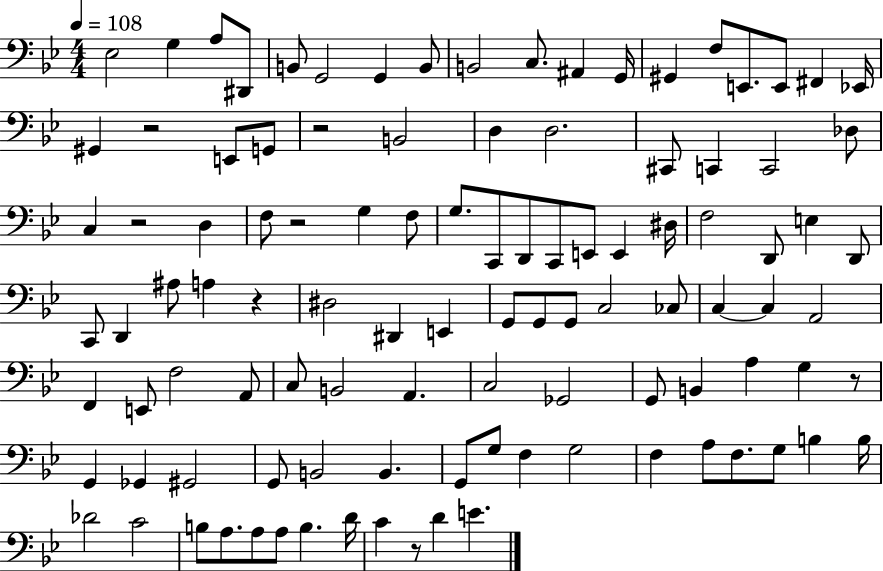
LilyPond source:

{
  \clef bass
  \numericTimeSignature
  \time 4/4
  \key bes \major
  \tempo 4 = 108
  ees2 g4 a8 dis,8 | b,8 g,2 g,4 b,8 | b,2 c8. ais,4 g,16 | gis,4 f8 e,8. e,8 fis,4 ees,16 | \break gis,4 r2 e,8 g,8 | r2 b,2 | d4 d2. | cis,8 c,4 c,2 des8 | \break c4 r2 d4 | f8 r2 g4 f8 | g8. c,8 d,8 c,8 e,8 e,4 dis16 | f2 d,8 e4 d,8 | \break c,8 d,4 ais8 a4 r4 | dis2 dis,4 e,4 | g,8 g,8 g,8 c2 ces8 | c4~ c4 a,2 | \break f,4 e,8 f2 a,8 | c8 b,2 a,4. | c2 ges,2 | g,8 b,4 a4 g4 r8 | \break g,4 ges,4 gis,2 | g,8 b,2 b,4. | g,8 g8 f4 g2 | f4 a8 f8. g8 b4 b16 | \break des'2 c'2 | b8 a8. a8 a8 b4. d'16 | c'4 r8 d'4 e'4. | \bar "|."
}